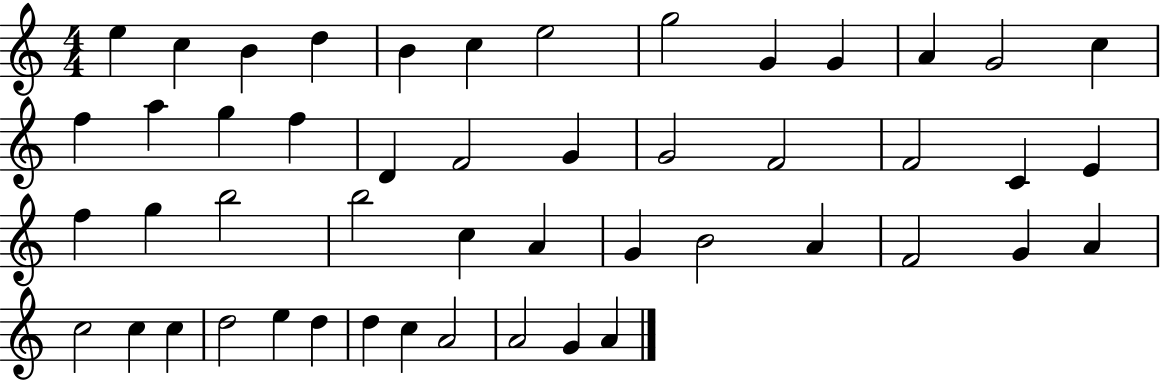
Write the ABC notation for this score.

X:1
T:
M:4/4
L:1/8
K:C
e2 c2 B2 d2 | B2 c2 e4 | g4 G2 G2 | A2 G4 c2 |
f2 a2 g2 f2 | D2 F4 G2 | G4 F4 | F4 C2 E2 |
f2 g2 b4 | b4 c2 A2 | G2 B4 A2 | F4 G2 A2 |
c4 c2 c2 | d4 e2 d2 | d2 c2 A4 | A4 G2 A2 |]